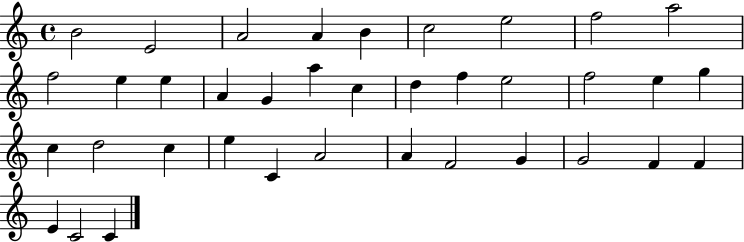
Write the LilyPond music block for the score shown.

{
  \clef treble
  \time 4/4
  \defaultTimeSignature
  \key c \major
  b'2 e'2 | a'2 a'4 b'4 | c''2 e''2 | f''2 a''2 | \break f''2 e''4 e''4 | a'4 g'4 a''4 c''4 | d''4 f''4 e''2 | f''2 e''4 g''4 | \break c''4 d''2 c''4 | e''4 c'4 a'2 | a'4 f'2 g'4 | g'2 f'4 f'4 | \break e'4 c'2 c'4 | \bar "|."
}